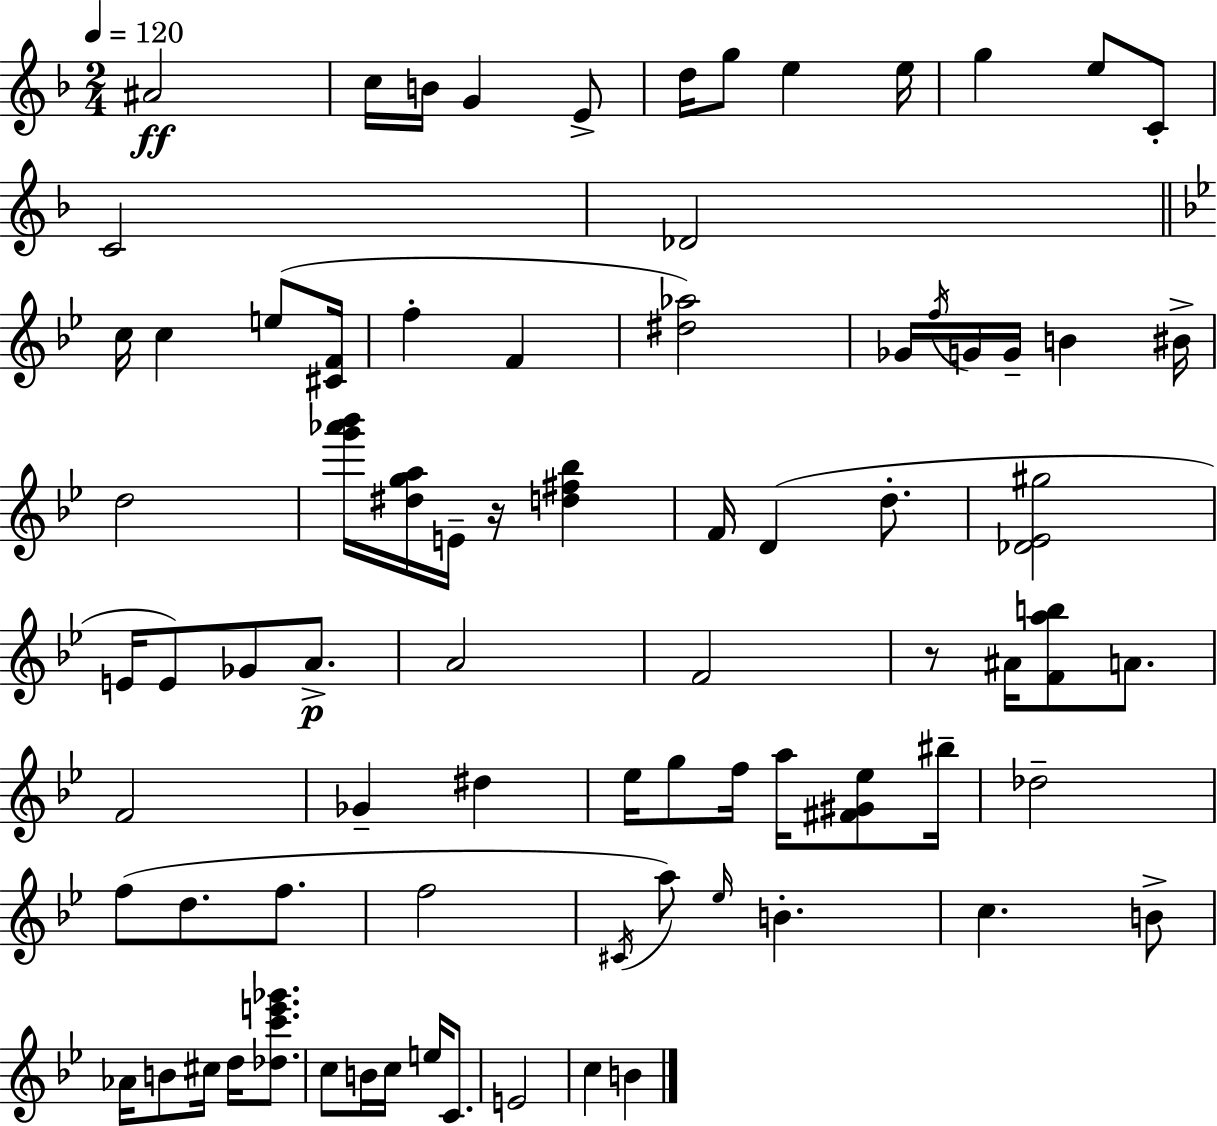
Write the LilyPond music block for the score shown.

{
  \clef treble
  \numericTimeSignature
  \time 2/4
  \key f \major
  \tempo 4 = 120
  ais'2\ff | c''16 b'16 g'4 e'8-> | d''16 g''8 e''4 e''16 | g''4 e''8 c'8-. | \break c'2 | des'2 | \bar "||" \break \key g \minor c''16 c''4 e''8( <cis' f'>16 | f''4-. f'4 | <dis'' aes''>2) | ges'16 \acciaccatura { f''16 } g'16 g'16-- b'4 bis'16-> | \break d''2 | <g''' aes''' bes'''>16 <dis'' g'' a''>16 e'16-- r16 <d'' fis'' bes''>4 | f'16 d'4( d''8.-. | <des' ees' gis''>2 | \break e'16 e'8) ges'8 a'8.->\p | a'2 | f'2 | r8 ais'16 <f' a'' b''>8 a'8. | \break f'2 | ges'4-- dis''4 | ees''16 g''8 f''16 a''16 <fis' gis' ees''>8 bis''16-- | des''2-- | \break f''8( d''8. f''8. | f''2 | \acciaccatura { cis'16 } a''8) \grace { ees''16 } b'4.-. | c''4. b'8-> | \break aes'16 b'8 cis''16 d''16 <des'' c''' e''' ges'''>8. | c''8 b'16 c''16 e''16 c'8. | e'2 | c''4 b'4 | \break \bar "|."
}